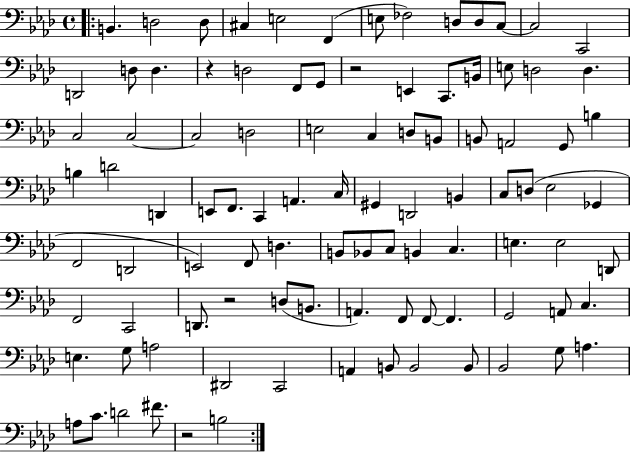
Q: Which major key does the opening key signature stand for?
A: Ab major